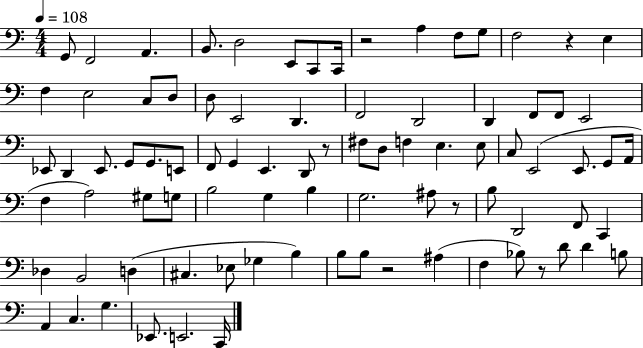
{
  \clef bass
  \numericTimeSignature
  \time 4/4
  \key c \major
  \tempo 4 = 108
  g,8 f,2 a,4. | b,8. d2 e,8 c,8 c,16 | r2 a4 f8 g8 | f2 r4 e4 | \break f4 e2 c8 d8 | d8 e,2 d,4. | f,2 d,2 | d,4 f,8 f,8 e,2 | \break ees,8 d,4 ees,8. g,8 g,8. e,8 | f,8 g,4 e,4. d,8 r8 | fis8 d8 f4 e4. e8 | c8 e,2( e,8. g,8 a,16 | \break f4 a2) gis8 g8 | b2 g4 b4 | g2. ais8 r8 | b8 d,2 f,8 c,4 | \break des4 b,2 d4( | cis4. ees8 ges4 b4) | b8 b8 r2 ais4( | f4 bes8) r8 d'8 d'4 b8 | \break a,4 c4. g4. | ees,8. e,2. c,16 | \bar "|."
}